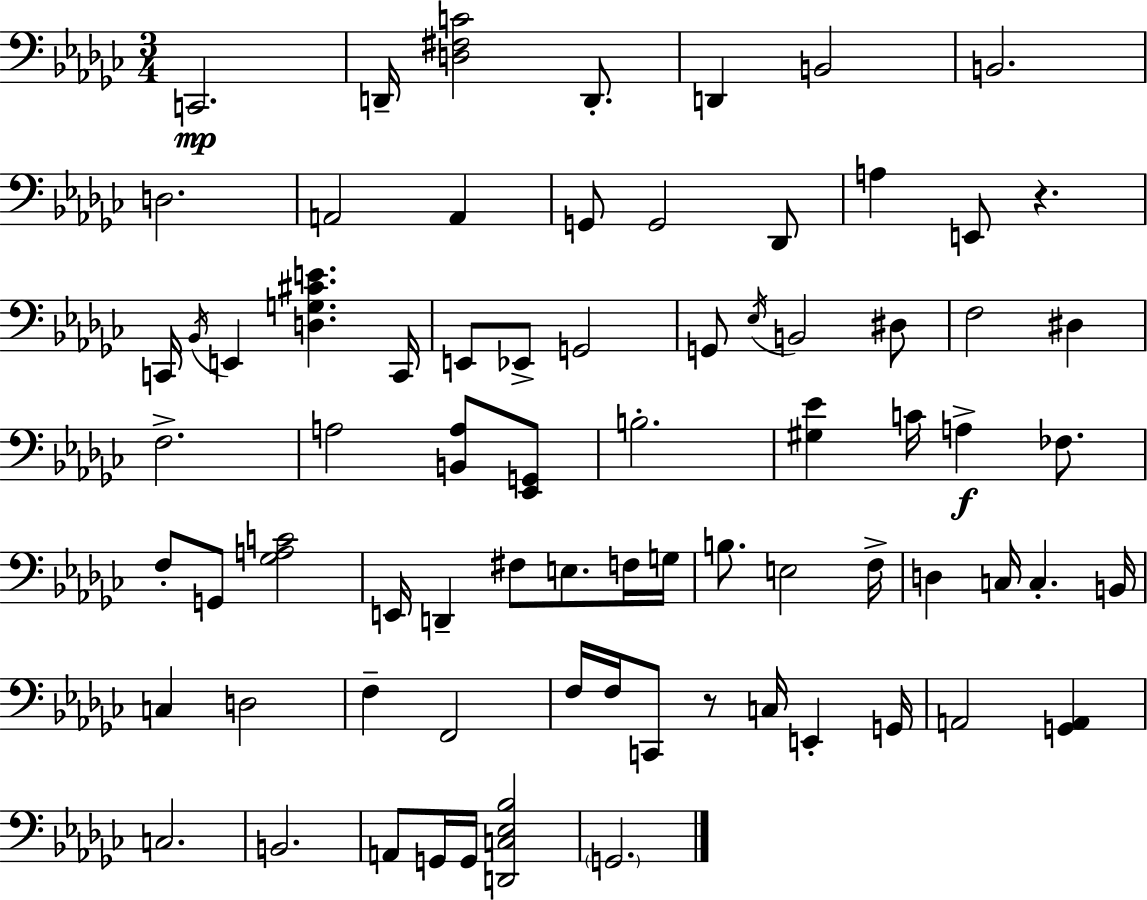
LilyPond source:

{
  \clef bass
  \numericTimeSignature
  \time 3/4
  \key ees \minor
  c,2.\mp | d,16-- <d fis c'>2 d,8.-. | d,4 b,2 | b,2. | \break d2. | a,2 a,4 | g,8 g,2 des,8 | a4 e,8 r4. | \break c,16 \acciaccatura { bes,16 } e,4 <d g cis' e'>4. c,16 | e,8 ees,8-> g,2 | g,8 \acciaccatura { ees16 } b,2 dis8 | f2 dis4 | \break f2.-> | a2 <b, a>8 <ees, g,>8 | b2.-. | <gis ees'>4 c'16 a4->\f fes8. | \break f8-. g,8 <ges a c'>2 | e,16 d,4-- fis8 e8. f16 g16 | b8. e2 f16-> | d4 c16 c4.-. b,16 | \break c4 d2 | f4-- f,2 | f16 f16 c,8 r8 c16 e,4-. g,16 | a,2 <g, a,>4 | \break c2. | b,2. | a,8 g,16 g,16 <d, c ees bes>2 | \parenthesize g,2. | \break \bar "|."
}